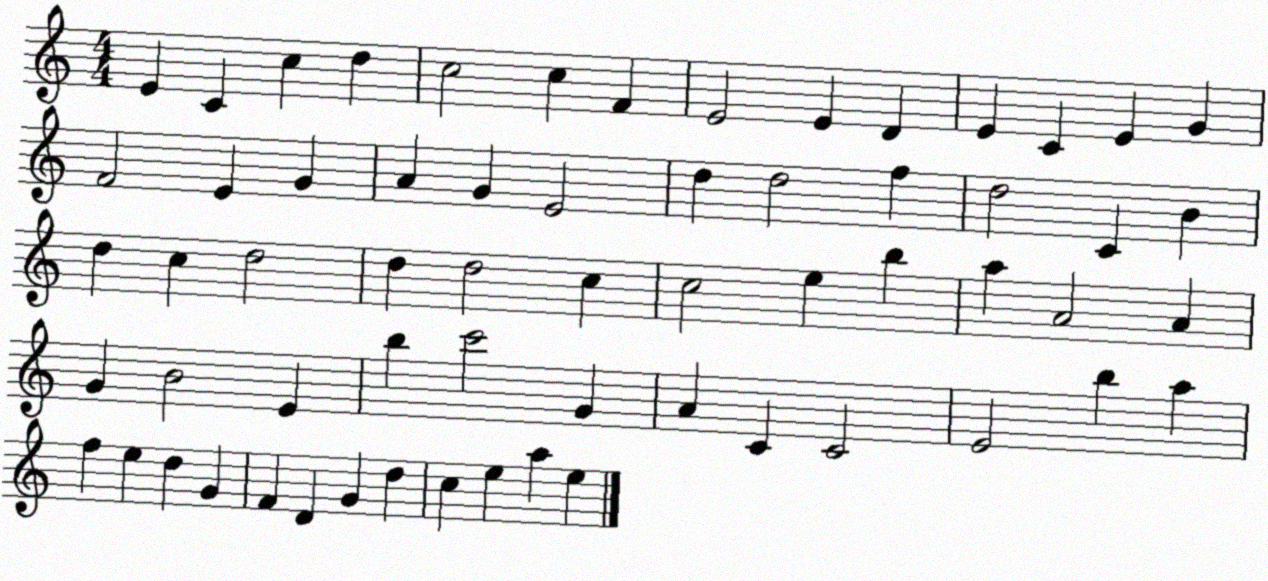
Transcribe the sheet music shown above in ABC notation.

X:1
T:
M:4/4
L:1/8
K:C
E2 C2 c2 d2 | c4 c2 F2 | E4 E2 D2 | E2 C2 E2 G2 |
F4 E2 G2 | A2 G2 E4 | d2 d4 f2 | d4 C2 B2 |
d2 c2 d4 | d2 d4 c2 | c4 e2 b2 | a2 A4 A2 |
G2 B4 E2 | b2 c'4 G2 | A2 C2 C4 | E4 b2 a2 |
f2 e2 d2 G2 | F2 D2 G2 d2 | c2 e2 a2 e2 |]